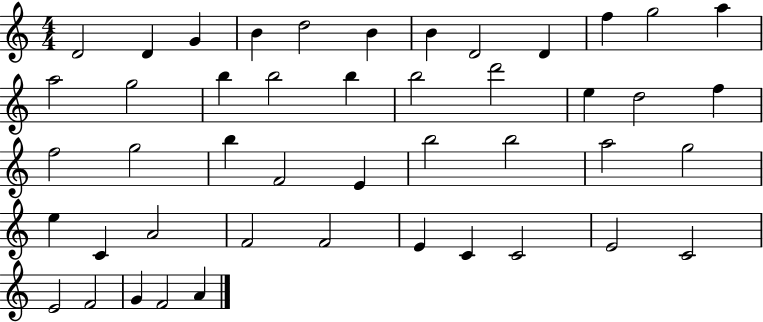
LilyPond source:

{
  \clef treble
  \numericTimeSignature
  \time 4/4
  \key c \major
  d'2 d'4 g'4 | b'4 d''2 b'4 | b'4 d'2 d'4 | f''4 g''2 a''4 | \break a''2 g''2 | b''4 b''2 b''4 | b''2 d'''2 | e''4 d''2 f''4 | \break f''2 g''2 | b''4 f'2 e'4 | b''2 b''2 | a''2 g''2 | \break e''4 c'4 a'2 | f'2 f'2 | e'4 c'4 c'2 | e'2 c'2 | \break e'2 f'2 | g'4 f'2 a'4 | \bar "|."
}